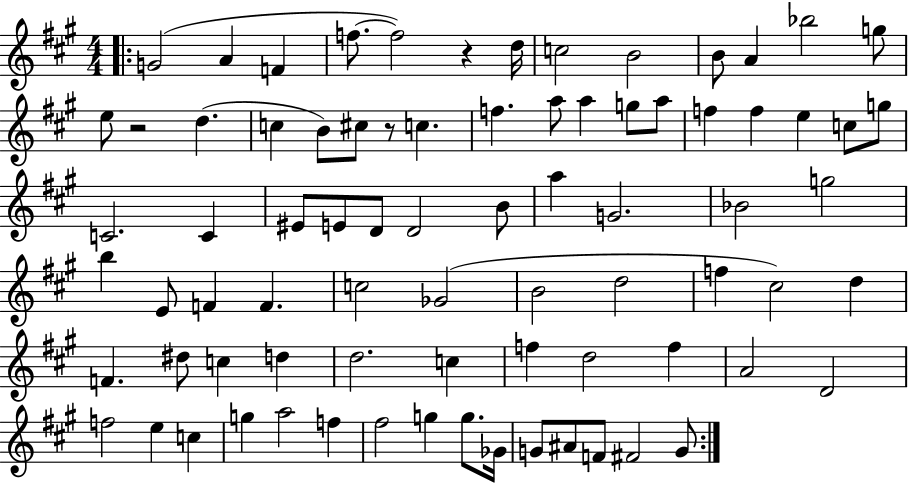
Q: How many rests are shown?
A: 3